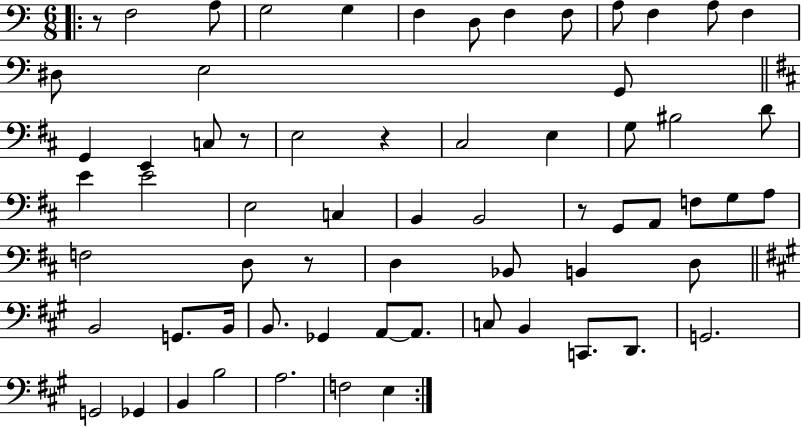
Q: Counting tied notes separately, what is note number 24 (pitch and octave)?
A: D4